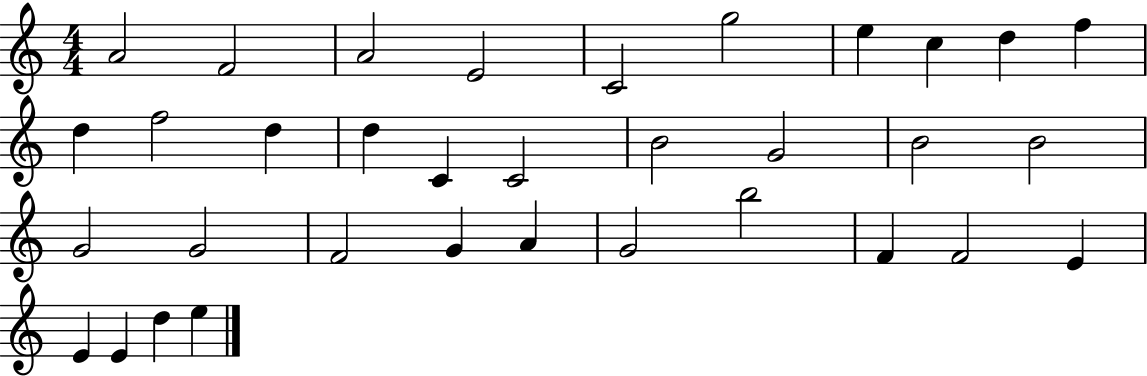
A4/h F4/h A4/h E4/h C4/h G5/h E5/q C5/q D5/q F5/q D5/q F5/h D5/q D5/q C4/q C4/h B4/h G4/h B4/h B4/h G4/h G4/h F4/h G4/q A4/q G4/h B5/h F4/q F4/h E4/q E4/q E4/q D5/q E5/q